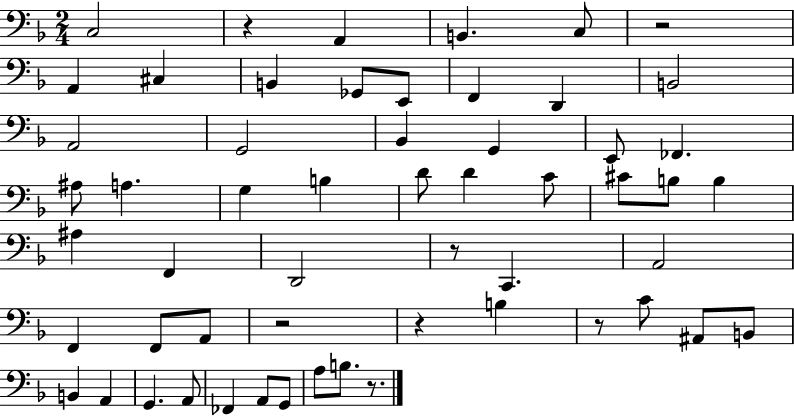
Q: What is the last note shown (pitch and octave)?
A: B3